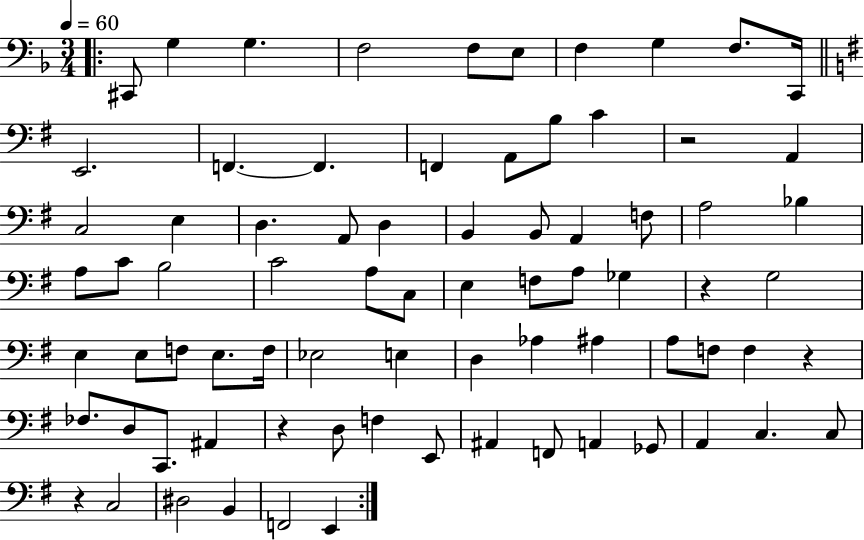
X:1
T:
M:3/4
L:1/8
Q:1/4=60
K:F clef=bass
|: ^C,, G,2 G,3 | F,4 F, E, | F,2 G,2 F,3/2 C,,/2 ||
K:Em clef=bass
E,,6 | =F,,3- =F,,3 | =F,,2 A,, B, C2 | z4 A,,2 |
C,4 E,2 | D,3 A,, D,2 | B,,2 B,, A,,2 =F, | A,4 _B,2 |
A, C B,4 | C4 A, C, | E,2 =F, A, _G,2 | z2 G,4 |
E,2 E, =F, E,3/2 =F,/2 | _E,4 =E,2 | D,2 _A,2 ^A,2 | A, =F, =F,2 z2 |
_F,3/2 D, C,,3/2 ^A,,2 | z2 D, =F,2 E,, | ^A,,2 =F,, =A,,2 _G,, | A,,2 C,3 C, |
z2 C,4 | ^D,4 B,,2 | =F,,4 E,,2 :|